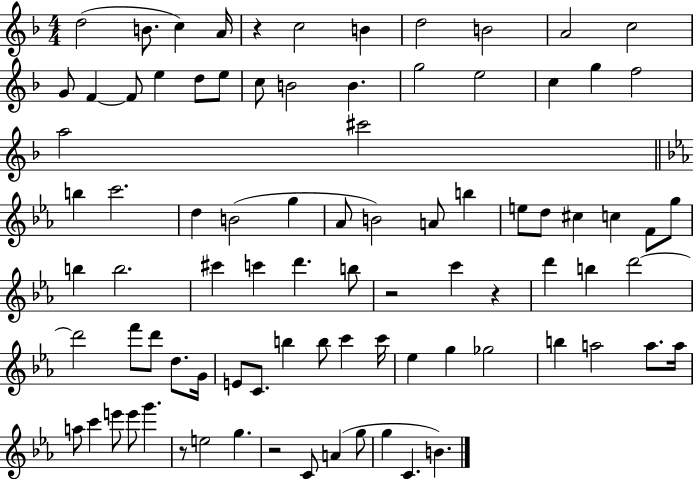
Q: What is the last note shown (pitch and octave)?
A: B4